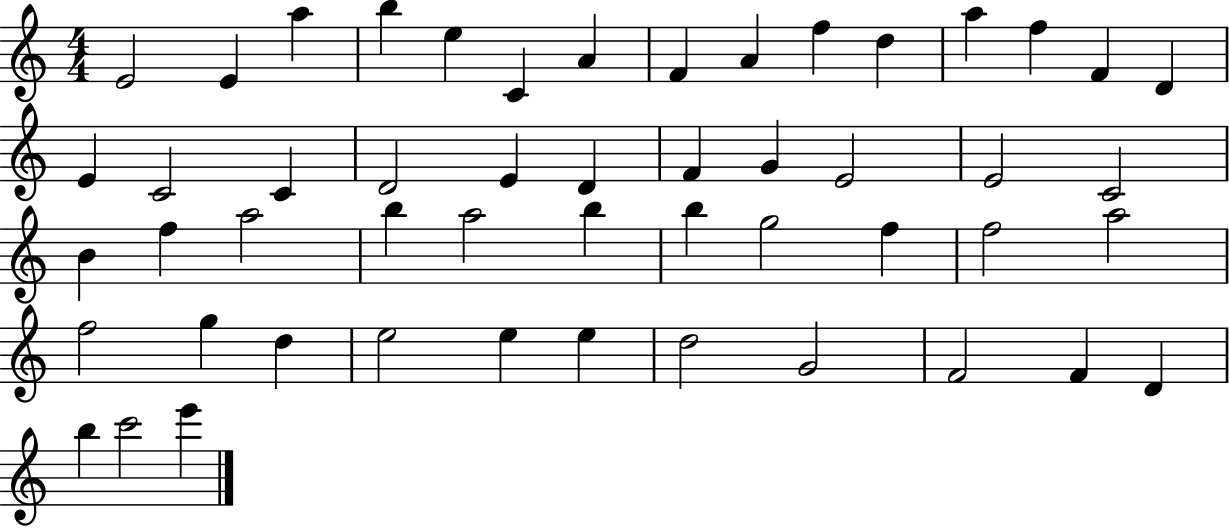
X:1
T:
M:4/4
L:1/8
K:C
E4 E2 a2 | b2 e2 C2 A2 | F2 A2 f2 d2 | a2 f2 F2 D2 |
E2 C4 C2 | D4 E2 D2 | F2 G2 E4 | E4 C4 |
B2 f2 a4 | b2 a4 b2 | b2 g4 f2 | f4 a4 |
f4 g2 d2 | e4 e2 e2 | d4 G4 | F4 F2 D2 |
b2 c'4 e'2 |]